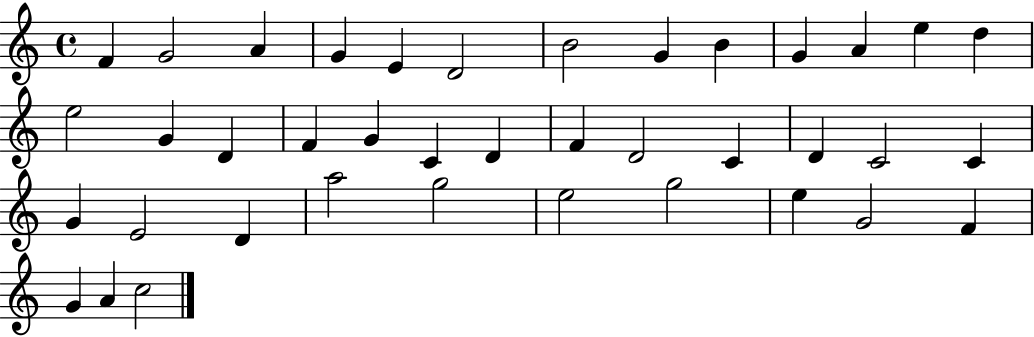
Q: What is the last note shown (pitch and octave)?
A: C5